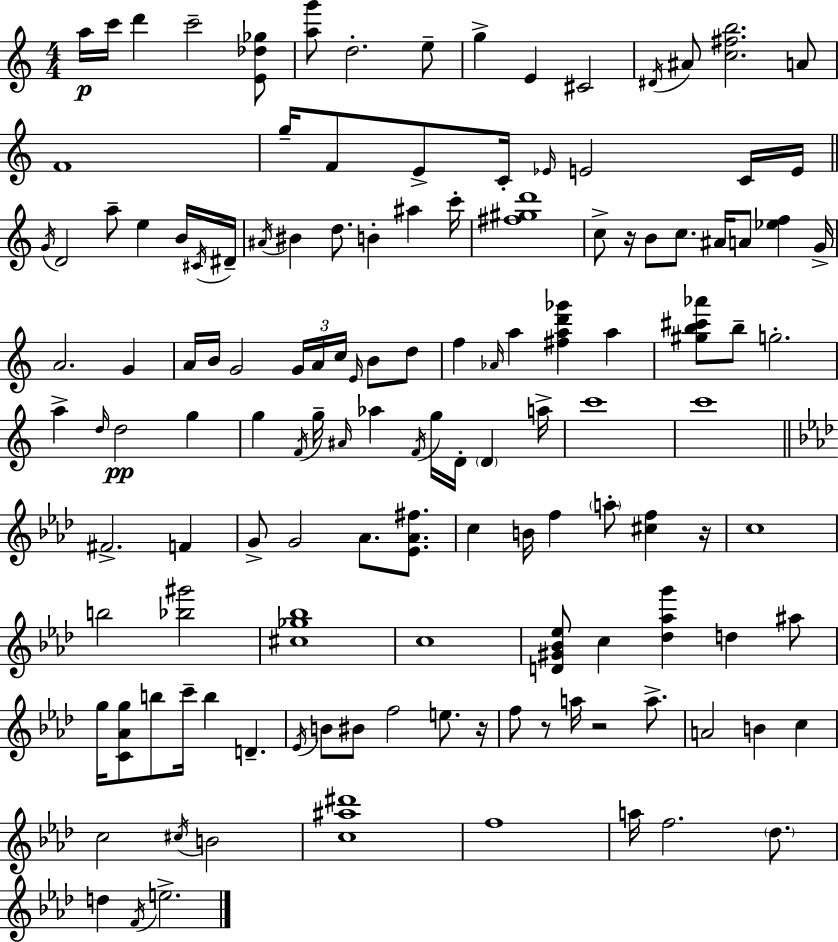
{
  \clef treble
  \numericTimeSignature
  \time 4/4
  \key c \major
  a''16\p c'''16 d'''4 c'''2-- <e' des'' ges''>8 | <a'' g'''>8 d''2.-. e''8-- | g''4-> e'4 cis'2 | \acciaccatura { dis'16 } ais'8 <c'' fis'' b''>2. a'8 | \break f'1 | g''16-- f'8 e'8-> c'16-. \grace { ees'16 } e'2 c'16 e'16 | \bar "||" \break \key c \major \acciaccatura { g'16 } d'2 a''8-- e''4 b'16 \acciaccatura { cis'16 } dis'16-- | \acciaccatura { ais'16 } bis'4 d''8. b'4-. ais''4 c'''16-. | <fis'' gis'' d'''>1 | c''8-> r16 b'8 c''8. ais'16 a'8 <ees'' f''>4 g'16-> | \break a'2. g'4 | a'16 b'16 g'2 \tuplet 3/2 { g'16 a'16 c''16 } \grace { e'16 } b'8 d''8 | f''4 \grace { aes'16 } a''4 <fis'' a'' d''' ges'''>4 a''4 | <gis'' b'' cis''' aes'''>8 b''8-- g''2.-. | \break a''4-> \grace { d''16 } d''2\pp g''4 | g''4 \acciaccatura { f'16 } g''16-- \grace { ais'16 } aes''4 \acciaccatura { f'16 } g''16 d'16-. \parenthesize d'4 a''16-> | c'''1 | c'''1 | \break \bar "||" \break \key aes \major fis'2.-> f'4 | g'8-> g'2 aes'8. <ees' aes' fis''>8. | c''4 b'16 f''4 \parenthesize a''8-. <cis'' f''>4 r16 | c''1 | \break b''2 <bes'' gis'''>2 | <cis'' ges'' bes''>1 | c''1 | <d' gis' bes' ees''>8 c''4 <des'' aes'' g'''>4 d''4 ais''8 | \break g''16 <c' aes' g''>8 b''8 c'''16-- b''4 d'4.-- | \acciaccatura { ees'16 } b'8 bis'8 f''2 e''8. r16 | f''8 r8 a''16 r2 a''8.-> | a'2 b'4 c''4 | \break c''2 \acciaccatura { cis''16 } b'2 | <c'' ais'' dis'''>1 | f''1 | a''16 f''2. \parenthesize des''8. | \break d''4 \acciaccatura { f'16 } e''2.-> | \bar "|."
}